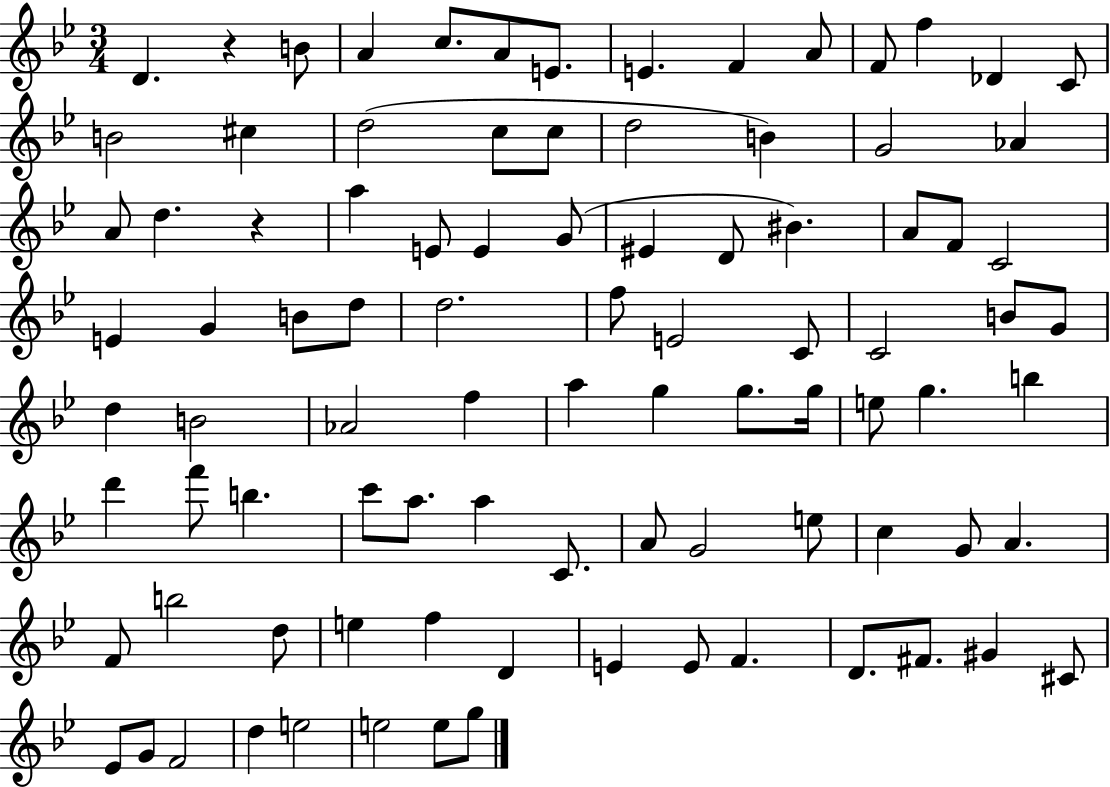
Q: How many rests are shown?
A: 2